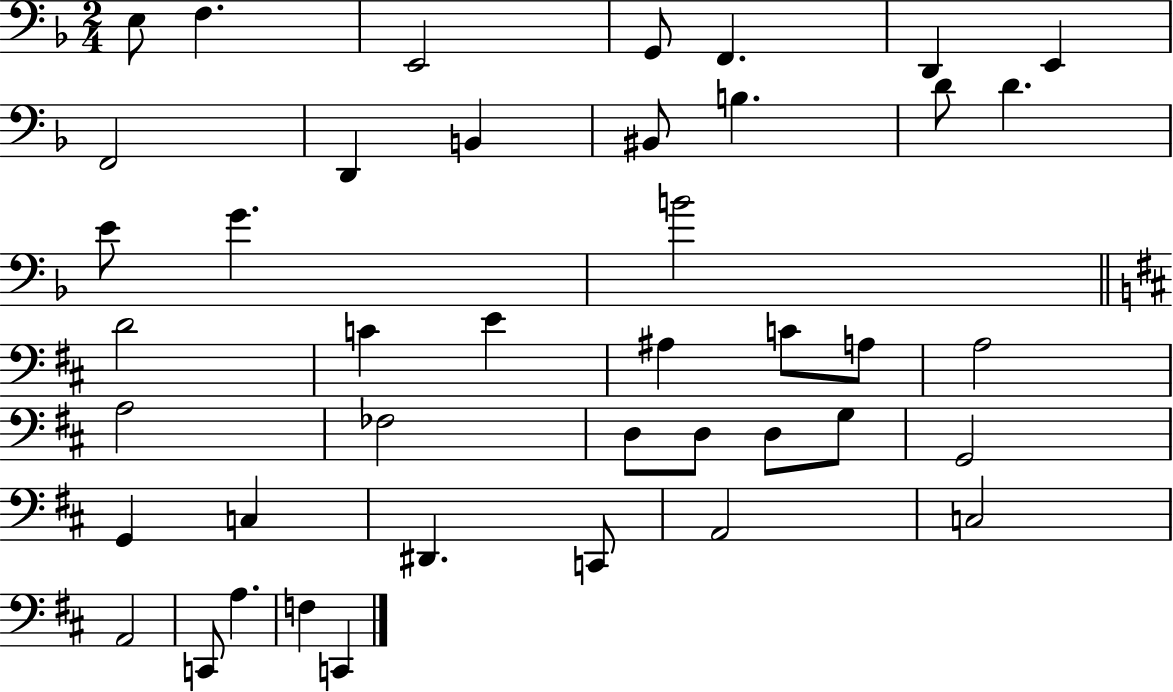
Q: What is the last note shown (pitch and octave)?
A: C2